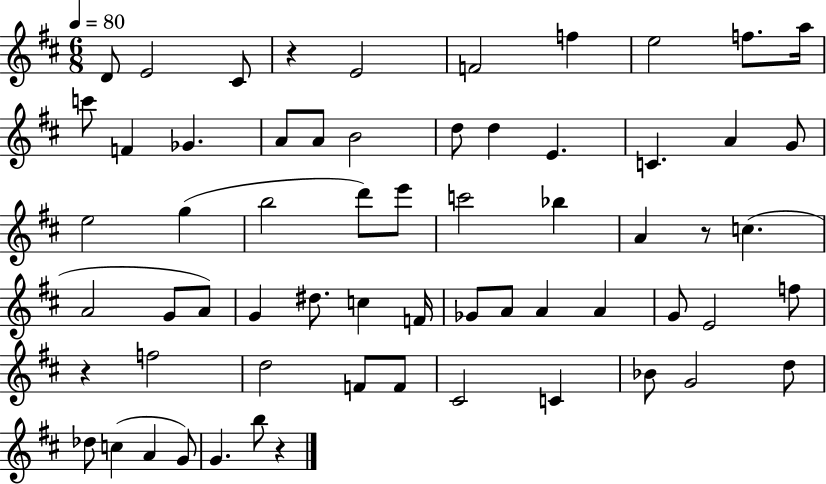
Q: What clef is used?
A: treble